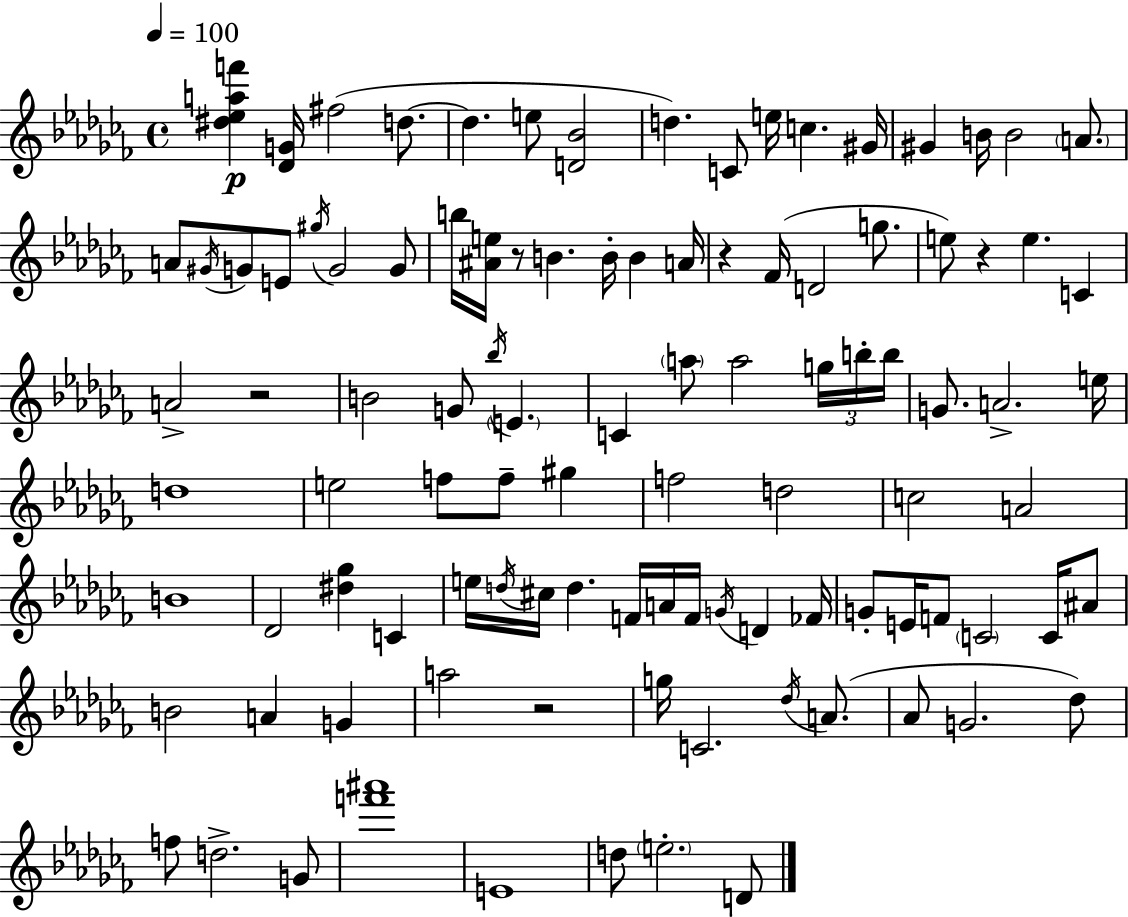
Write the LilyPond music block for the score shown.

{
  \clef treble
  \time 4/4
  \defaultTimeSignature
  \key aes \minor
  \tempo 4 = 100
  <dis'' ees'' a'' f'''>4\p <des' g'>16 fis''2( d''8.~ | d''4. e''8 <d' bes'>2 | d''4.) c'8 e''16 c''4. gis'16 | gis'4 b'16 b'2 \parenthesize a'8. | \break a'8 \acciaccatura { gis'16 } g'8 e'8 \acciaccatura { gis''16 } g'2 g'8 | b''16 <ais' e''>16 r8 b'4. b'16-. b'4 a'16 | r4 fes'16( d'2 g''8. | e''8) r4 e''4. c'4 | \break a'2-> r2 | b'2 g'8 \acciaccatura { bes''16 } \parenthesize e'4. | c'4 \parenthesize a''8 a''2 \tuplet 3/2 { g''16 b''16-. b''16 } | g'8. a'2.-> e''16 | \break d''1 | e''2 f''8 f''8-- gis''4 | f''2 d''2 | c''2 a'2 | \break b'1 | des'2 <dis'' ges''>4 c'4 | e''16 \acciaccatura { d''16 } cis''16 d''4. f'16 a'16 f'16 \acciaccatura { g'16 } d'4 fes'16 | g'8-. e'16 f'8 \parenthesize c'2 c'16 ais'8 | \break b'2 a'4 g'4 | a''2 r2 | g''16 c'2. \acciaccatura { des''16 }( a'8. | aes'8 g'2. des''8) | \break f''8 d''2.-> g'8 | <f''' ais'''>1 | e'1 | d''8 \parenthesize e''2.-. d'8 | \break \bar "|."
}